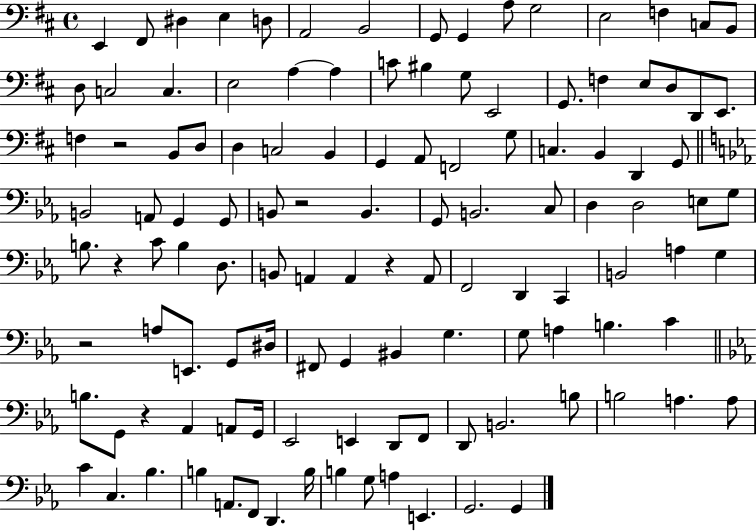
{
  \clef bass
  \time 4/4
  \defaultTimeSignature
  \key d \major
  e,4 fis,8 dis4 e4 d8 | a,2 b,2 | g,8 g,4 a8 g2 | e2 f4 c8 b,8 | \break d8 c2 c4. | e2 a4~ a4 | c'8 bis4 g8 e,2 | g,8. f4 e8 d8 d,8 e,8. | \break f4 r2 b,8 d8 | d4 c2 b,4 | g,4 a,8 f,2 g8 | c4. b,4 d,4 g,8 | \break \bar "||" \break \key ees \major b,2 a,8 g,4 g,8 | b,8 r2 b,4. | g,8 b,2. c8 | d4 d2 e8 g8 | \break b8. r4 c'8 b4 d8. | b,8 a,4 a,4 r4 a,8 | f,2 d,4 c,4 | b,2 a4 g4 | \break r2 a8 e,8. g,8 dis16 | fis,8 g,4 bis,4 g4. | g8 a4 b4. c'4 | \bar "||" \break \key ees \major b8. g,8 r4 aes,4 a,8 g,16 | ees,2 e,4 d,8 f,8 | d,8 b,2. b8 | b2 a4. a8 | \break c'4 c4. bes4. | b4 a,8. f,8 d,4. b16 | b4 g8 a4 e,4. | g,2. g,4 | \break \bar "|."
}